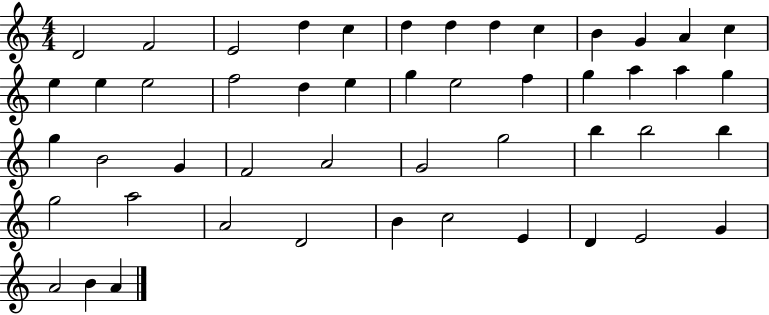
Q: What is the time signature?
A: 4/4